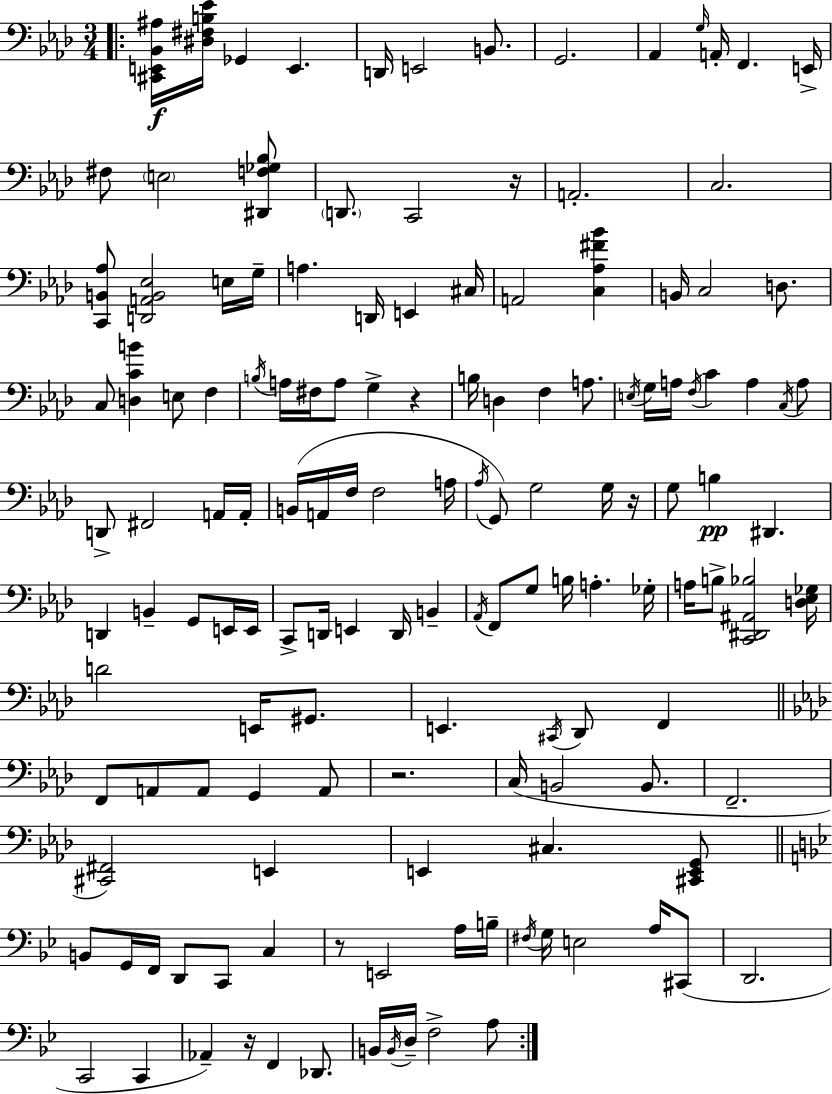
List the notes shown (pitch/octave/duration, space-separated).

[C#2,E2,Bb2,A#3]/s [D#3,F#3,B3,Eb4]/s Gb2/q E2/q. D2/s E2/h B2/e. G2/h. Ab2/q {G3/s} A2/s F2/q. E2/s F#3/e E3/h [D#2,F3,Gb3,Bb3]/e D2/e. C2/h R/s A2/h. C3/h. [C2,B2,Ab3]/e [D2,A2,B2,Eb3]/h E3/s G3/s A3/q. D2/s E2/q C#3/s A2/h [C3,Ab3,F#4,Bb4]/q B2/s C3/h D3/e. C3/e [D3,C4,B4]/q E3/e F3/q {B3/s} A3/s F#3/s A3/e G3/q R/q B3/s D3/q F3/q A3/e. {E3/s} G3/s A3/s {F3/s} C4/q A3/q {C3/s} A3/e D2/e F#2/h A2/s A2/s B2/s A2/s F3/s F3/h A3/s {Ab3/s} G2/e G3/h G3/s R/s G3/e B3/q D#2/q. D2/q B2/q G2/e E2/s E2/s C2/e D2/s E2/q D2/s B2/q {Ab2/s} F2/e G3/e B3/s A3/q. Gb3/s A3/s B3/e [C2,D#2,A#2,Bb3]/h [D3,Eb3,Gb3]/s D4/h E2/s G#2/e. E2/q. {C#2/s} Db2/e F2/q F2/e A2/e A2/e G2/q A2/e R/h. C3/s B2/h B2/e. F2/h. [C#2,F#2]/h E2/q E2/q C#3/q. [C#2,E2,G2]/e B2/e G2/s F2/s D2/e C2/e C3/q R/e E2/h A3/s B3/s {F#3/s} G3/s E3/h A3/s C#2/e D2/h. C2/h C2/q Ab2/q R/s F2/q Db2/e. B2/s {B2/s} D3/s F3/h A3/e